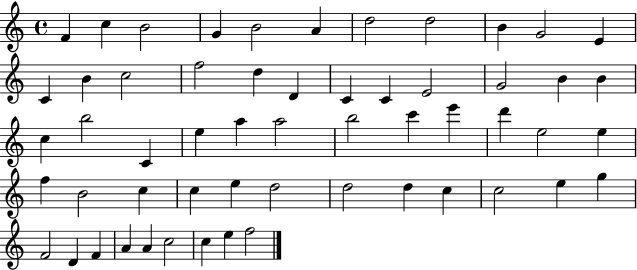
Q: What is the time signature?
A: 4/4